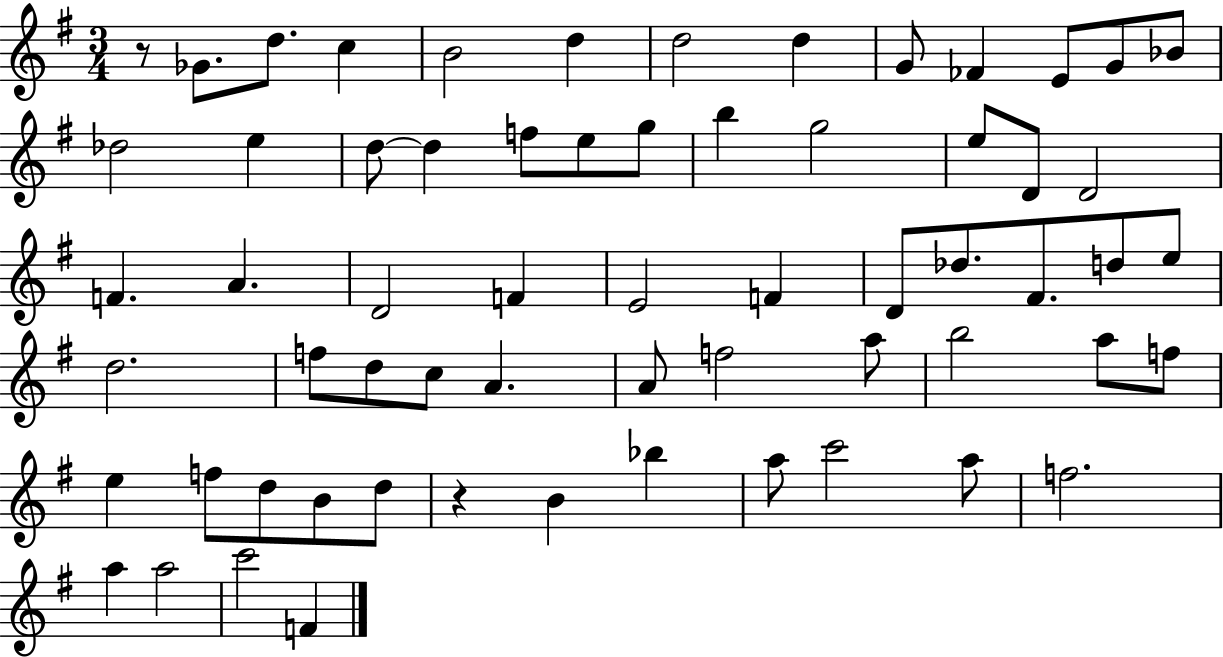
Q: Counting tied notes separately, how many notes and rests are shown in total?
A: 63